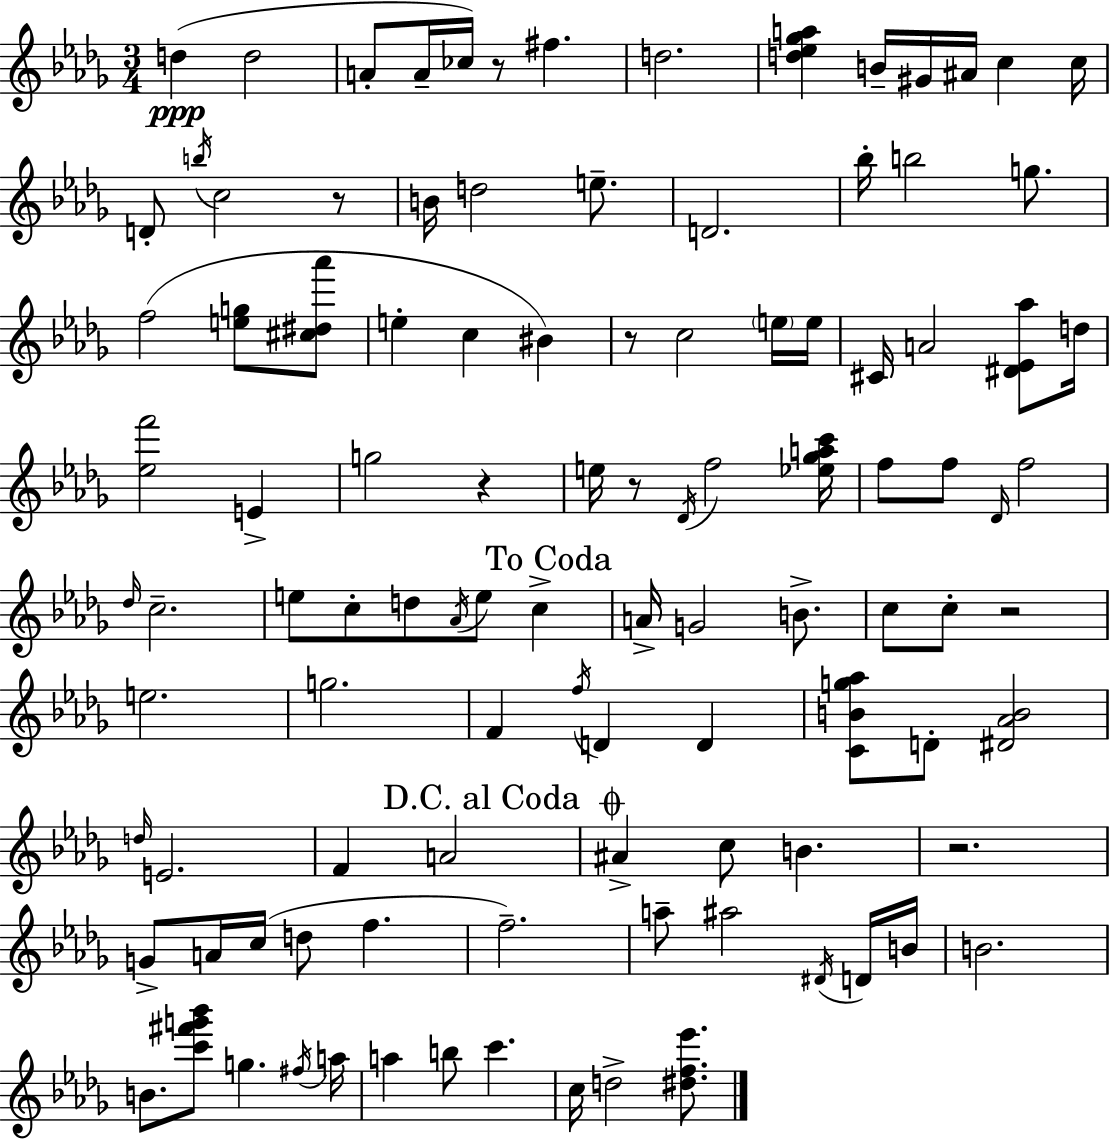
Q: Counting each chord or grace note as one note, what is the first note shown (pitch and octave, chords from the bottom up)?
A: D5